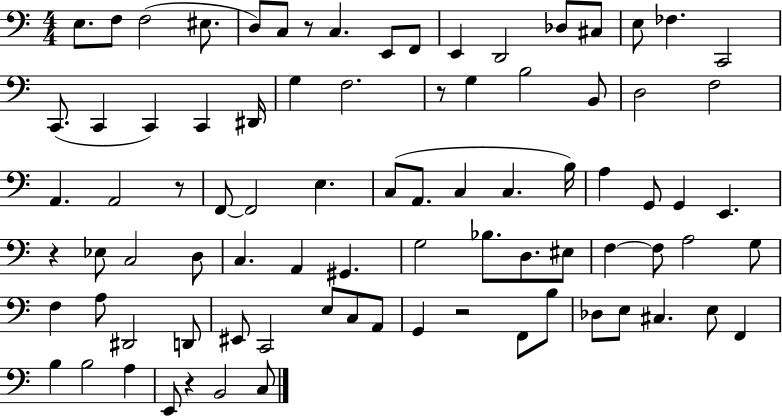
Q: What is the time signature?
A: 4/4